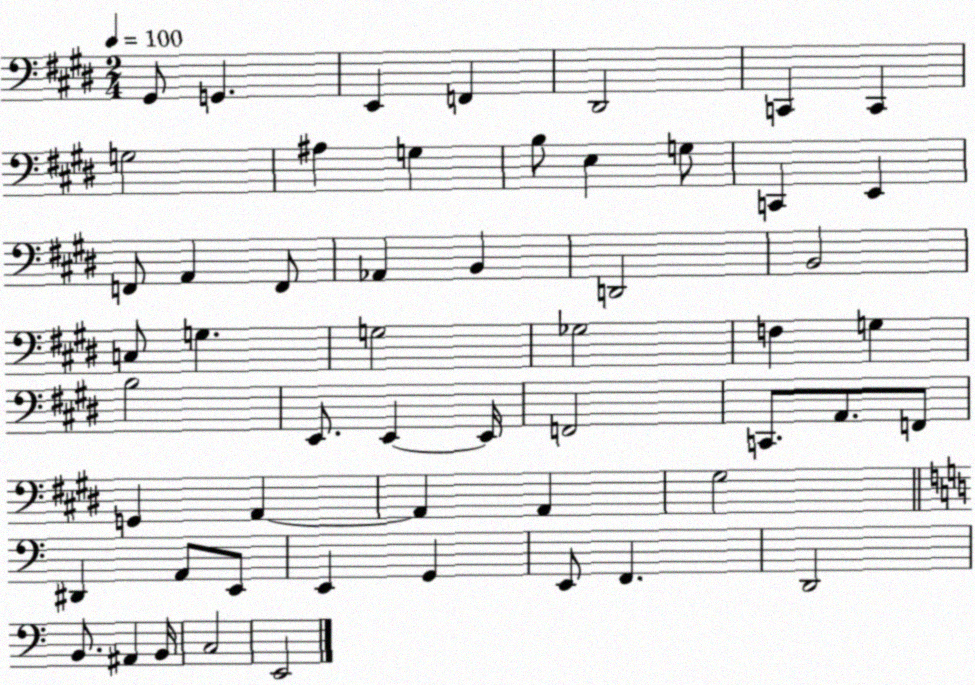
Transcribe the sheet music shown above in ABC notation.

X:1
T:
M:2/4
L:1/8
Q:1/4=100
K:E clef=bass
G,, =G,,3 | E,,2 =F,,2 | D,,4 | =C,,2 =C,,2 |
=G,4 | ^A,2 =G,2 | B, E,2 =G, | =C,,2 E,,2 |
=F,, A,,2 =F,, | _A,,2 B,,2 | =D,,4 | B,,4 |
=C, =G,3 | =G,4 | _G,4 | =F,2 =G,2 |
B,4 | E,,3/2 E,,2- E,,/2 | =F,,4 | =C,,3/2 A,,3/2 =F,, |
=G,,2 A,,2- | A,,2 A,,2 | G,4 ||
K:Am clef=bass
^D,,2 A,, E,, | E,,2 G,,2 | E,, F,,3 | D,,4 |
B,,3/2 ^A,,2 B,,/2 | C,4 | E,,4 |]